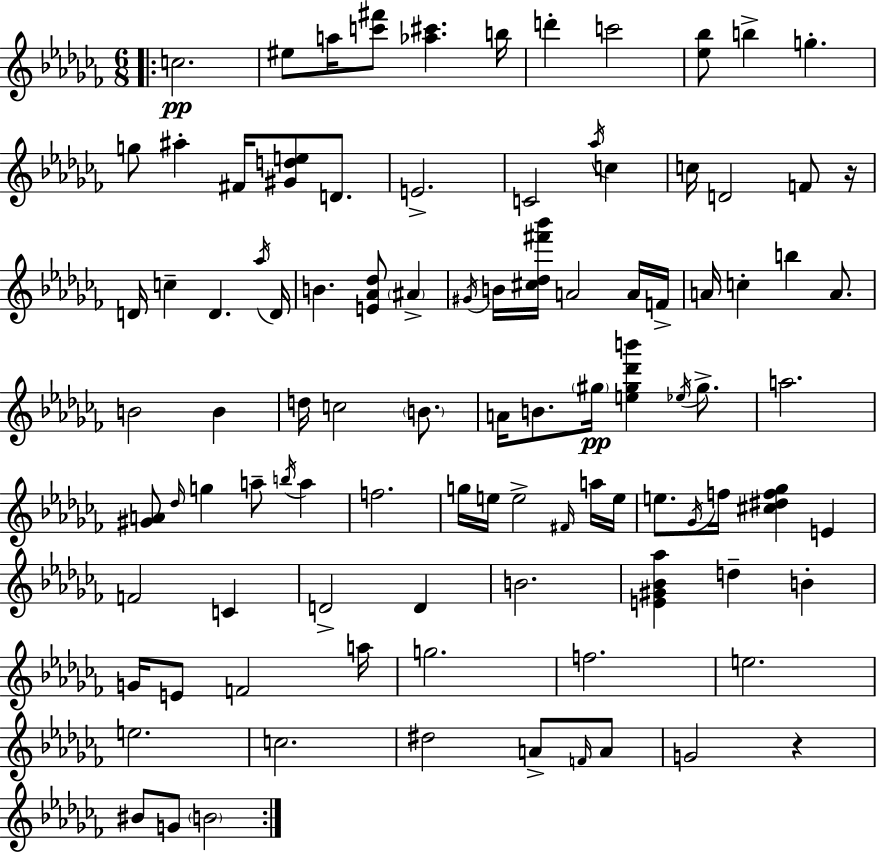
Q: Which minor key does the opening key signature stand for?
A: Ab minor